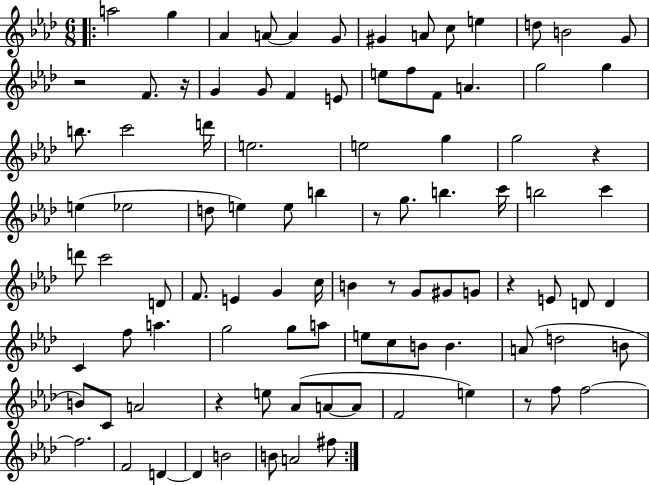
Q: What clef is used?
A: treble